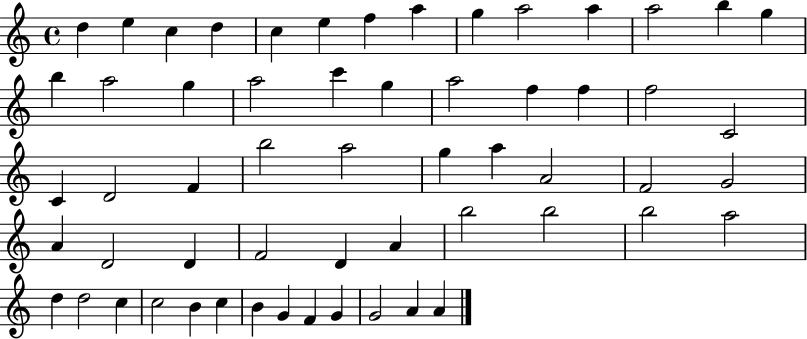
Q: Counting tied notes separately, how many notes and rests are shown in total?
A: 58